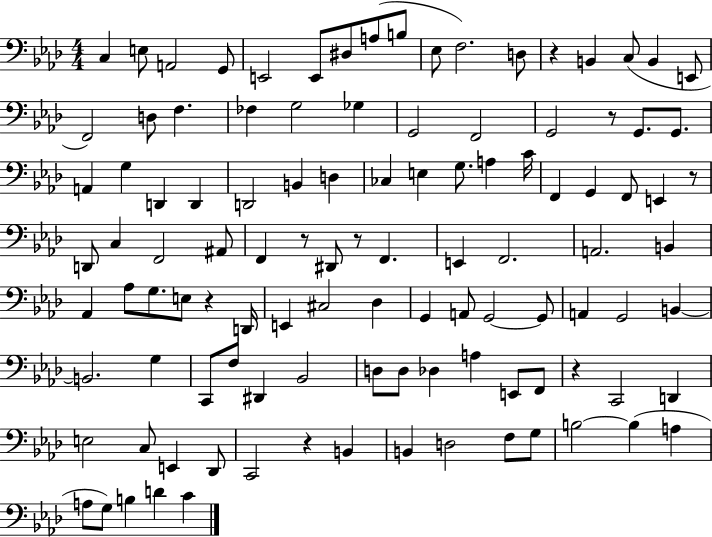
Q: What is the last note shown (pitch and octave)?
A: C4